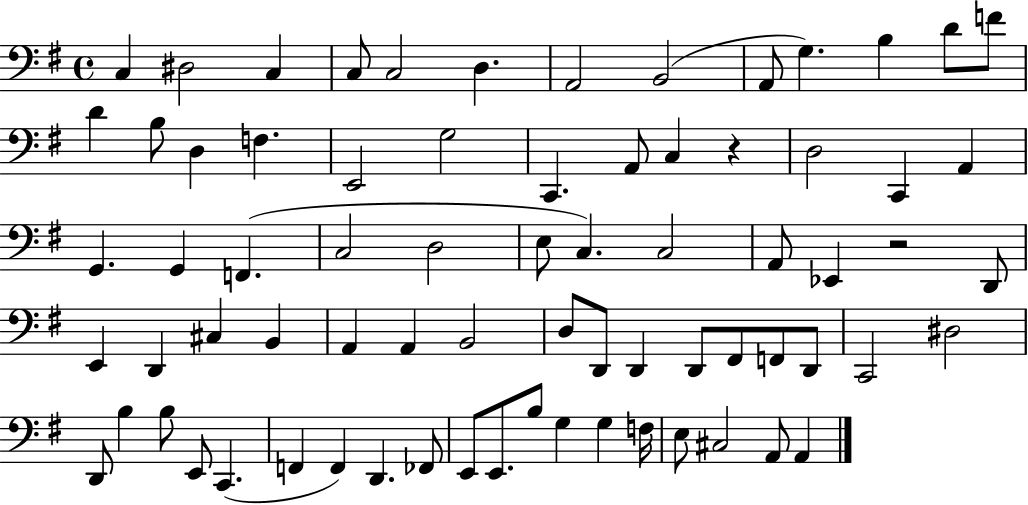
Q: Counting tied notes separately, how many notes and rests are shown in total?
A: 73